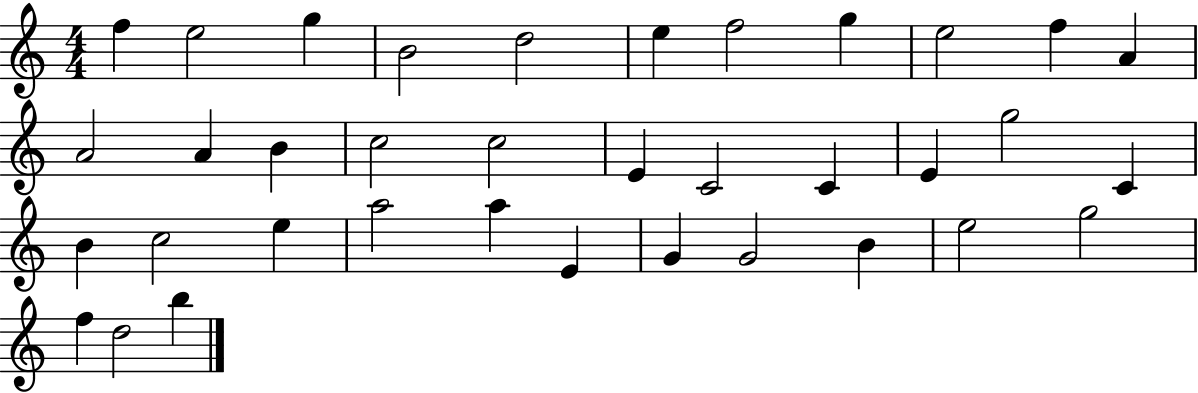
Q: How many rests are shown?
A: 0